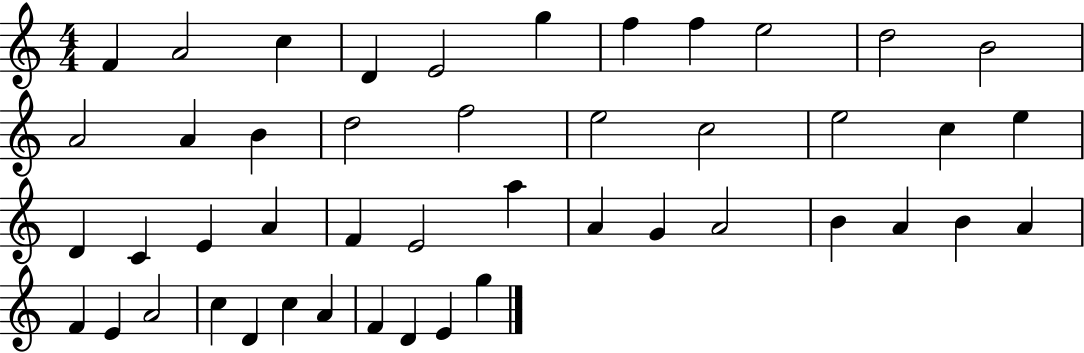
{
  \clef treble
  \numericTimeSignature
  \time 4/4
  \key c \major
  f'4 a'2 c''4 | d'4 e'2 g''4 | f''4 f''4 e''2 | d''2 b'2 | \break a'2 a'4 b'4 | d''2 f''2 | e''2 c''2 | e''2 c''4 e''4 | \break d'4 c'4 e'4 a'4 | f'4 e'2 a''4 | a'4 g'4 a'2 | b'4 a'4 b'4 a'4 | \break f'4 e'4 a'2 | c''4 d'4 c''4 a'4 | f'4 d'4 e'4 g''4 | \bar "|."
}